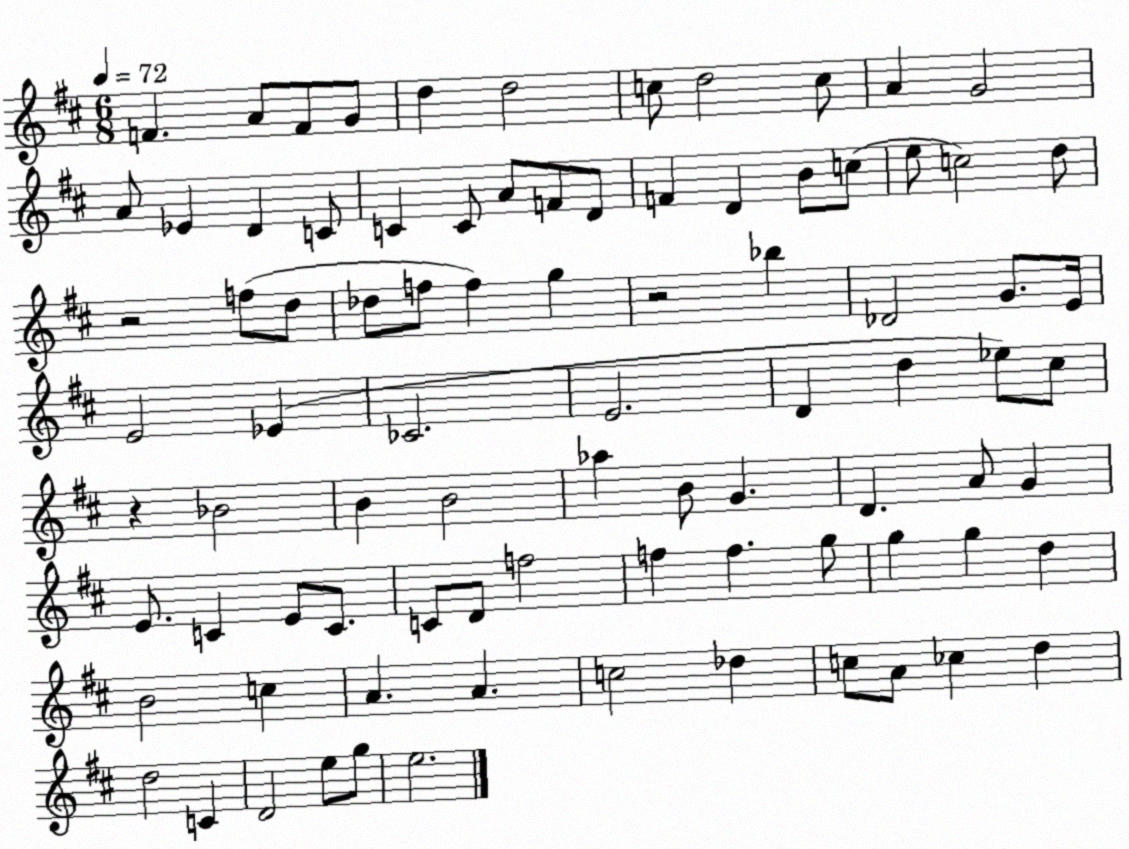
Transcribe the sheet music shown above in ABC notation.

X:1
T:
M:6/8
L:1/8
Q:1/4=72
K:D
=F3 A =F G | d2 d4 | =c d4 =c | A2 G4 |
A _E2 D2 =C | =C2 =C A =F D | =F2 D2 B (=c | e =c4) d |
z4 (=f d | _d =f =f2) g2 | z4 _b2 | _D4 G3/2 E/2 |
E4 (_E2 | _C6 | E6 | D2 d2 _e) c |
z2 _B4 | B2 B4 | _a2 B G3 | D3 A G2 |
E3/2 =C2 E =C3/2 | =C D =f4 | =f2 =f3 g | g2 g2 d2 |
B4 =c2 | A3 A3 | =c4 _d2 | =c A _c2 d2 |
d4 =C2 | D4 e g | e6 |]